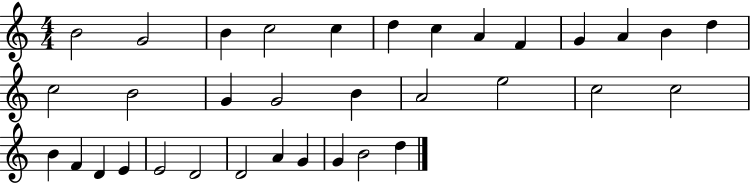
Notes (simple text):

B4/h G4/h B4/q C5/h C5/q D5/q C5/q A4/q F4/q G4/q A4/q B4/q D5/q C5/h B4/h G4/q G4/h B4/q A4/h E5/h C5/h C5/h B4/q F4/q D4/q E4/q E4/h D4/h D4/h A4/q G4/q G4/q B4/h D5/q